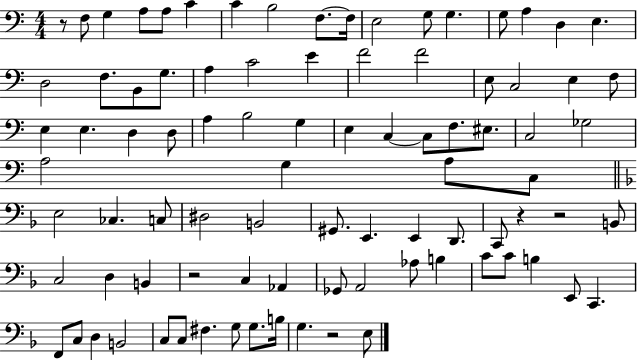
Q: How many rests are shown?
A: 5